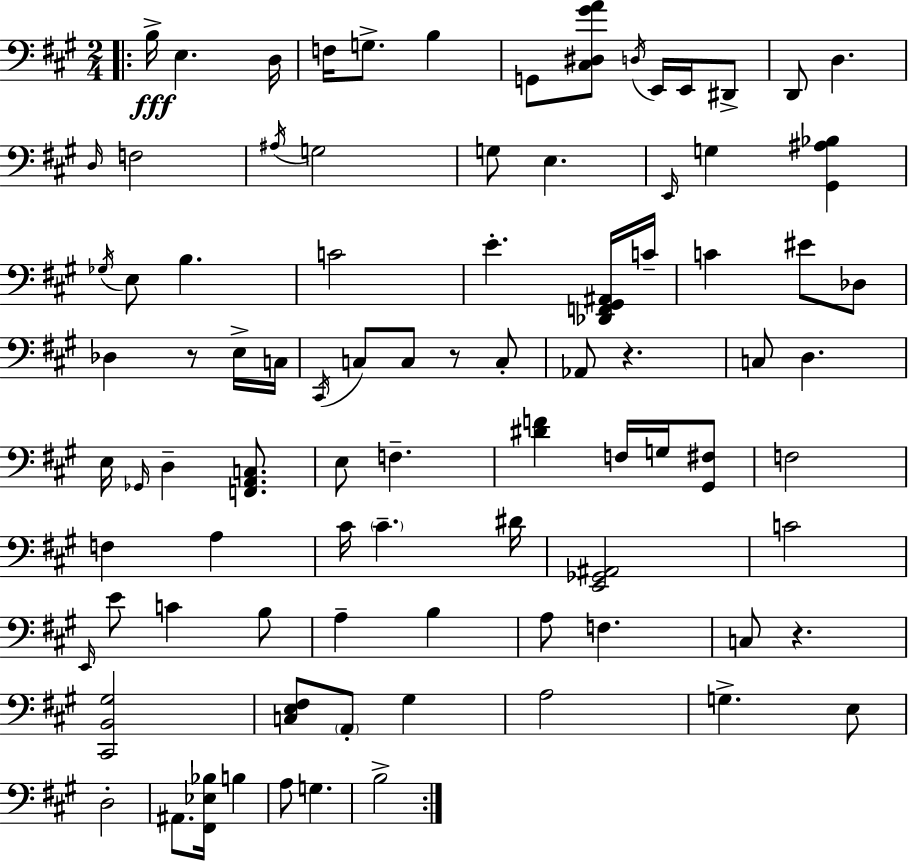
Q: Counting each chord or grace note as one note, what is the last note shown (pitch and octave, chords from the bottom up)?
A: B3